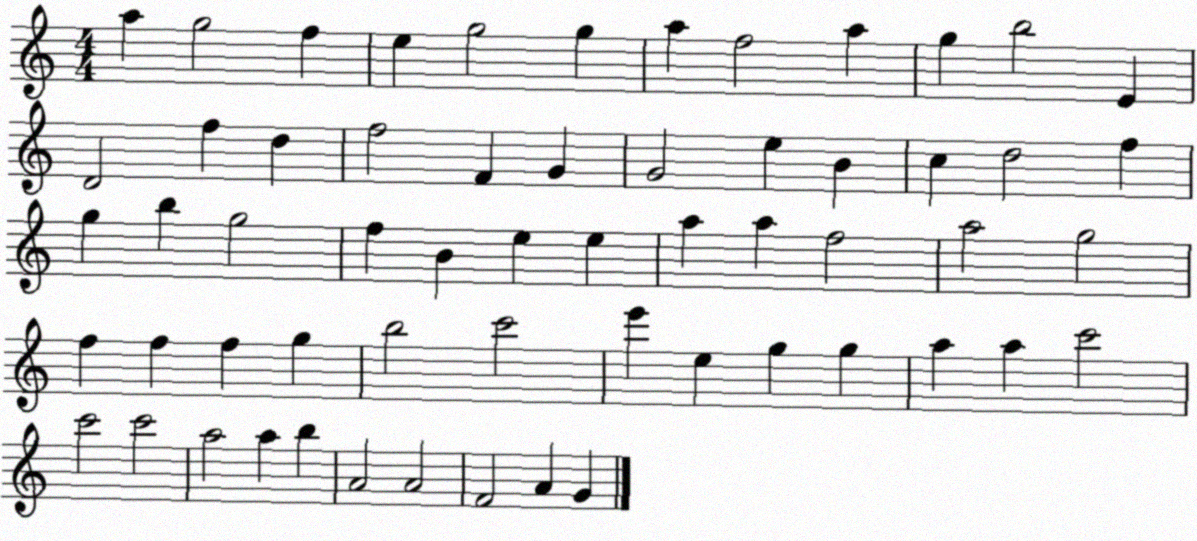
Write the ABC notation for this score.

X:1
T:
M:4/4
L:1/8
K:C
a2 g4 f2 | e2 g4 g2 | a2 f4 a2 | g2 b4 E2 |
D4 f2 d2 | f4 F2 G2 | G4 e2 B2 | c2 d4 f2 |
g2 b2 g4 | f2 B2 e2 e2 | a2 a2 f4 | a4 g4 |
f2 f2 f2 g2 | b4 c'4 | e'2 e2 g2 g2 | a2 a2 c'4 |
c'4 c'4 | a4 a2 b2 | A4 A4 | F4 A2 G2 |]